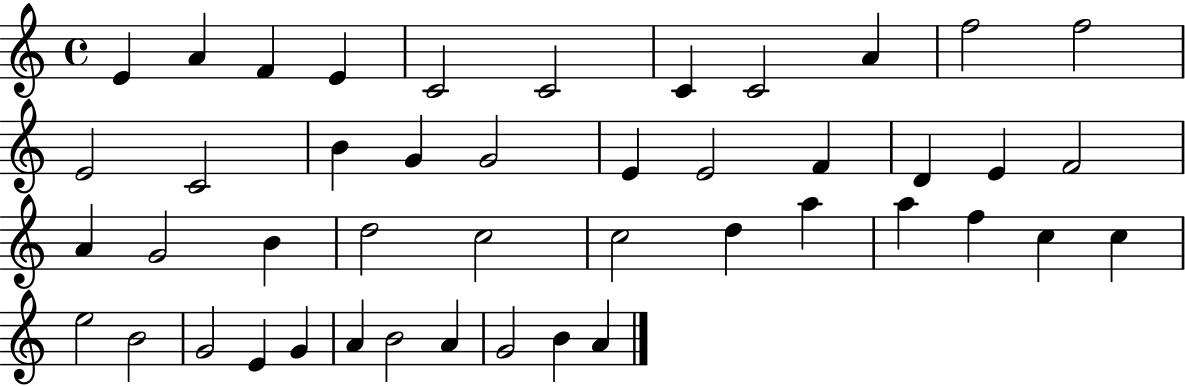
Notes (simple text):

E4/q A4/q F4/q E4/q C4/h C4/h C4/q C4/h A4/q F5/h F5/h E4/h C4/h B4/q G4/q G4/h E4/q E4/h F4/q D4/q E4/q F4/h A4/q G4/h B4/q D5/h C5/h C5/h D5/q A5/q A5/q F5/q C5/q C5/q E5/h B4/h G4/h E4/q G4/q A4/q B4/h A4/q G4/h B4/q A4/q